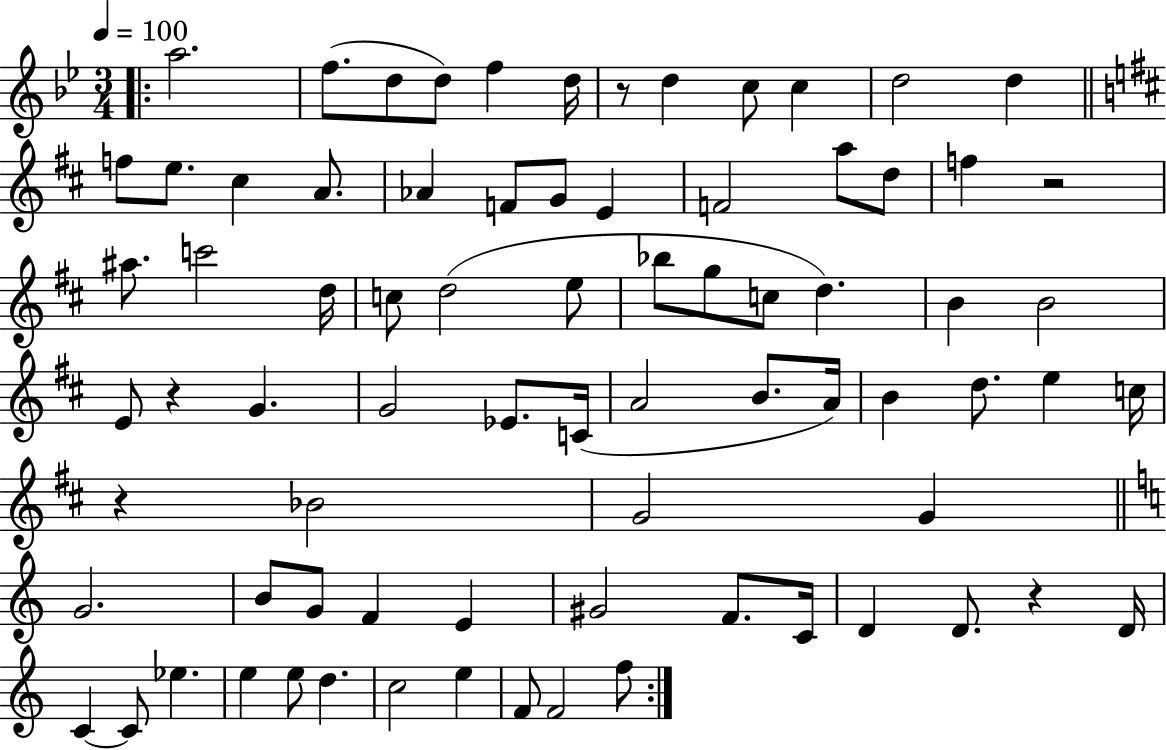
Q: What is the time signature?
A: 3/4